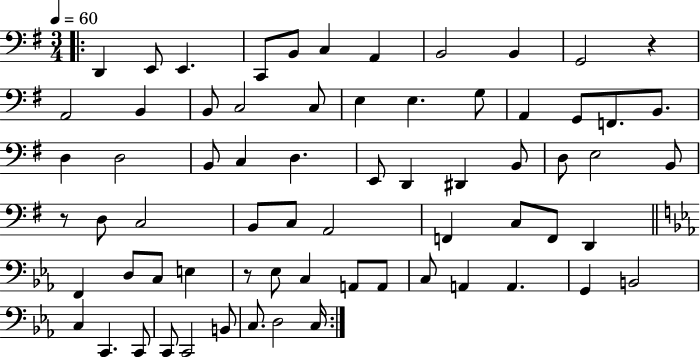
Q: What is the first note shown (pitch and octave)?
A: D2